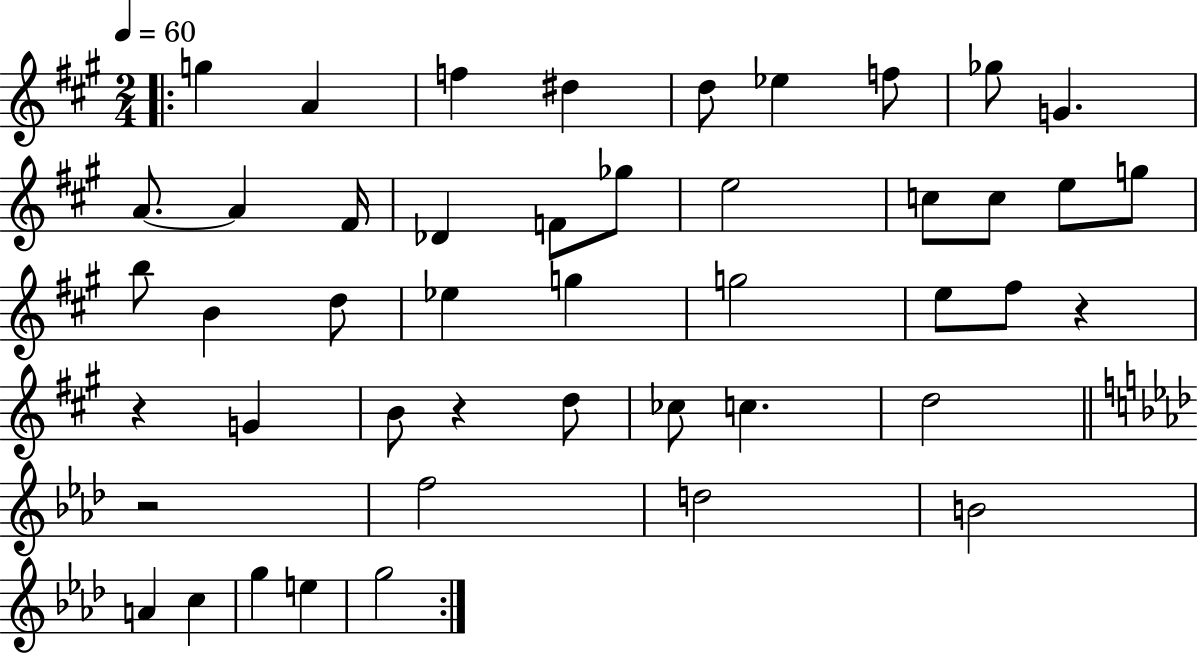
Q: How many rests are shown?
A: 4